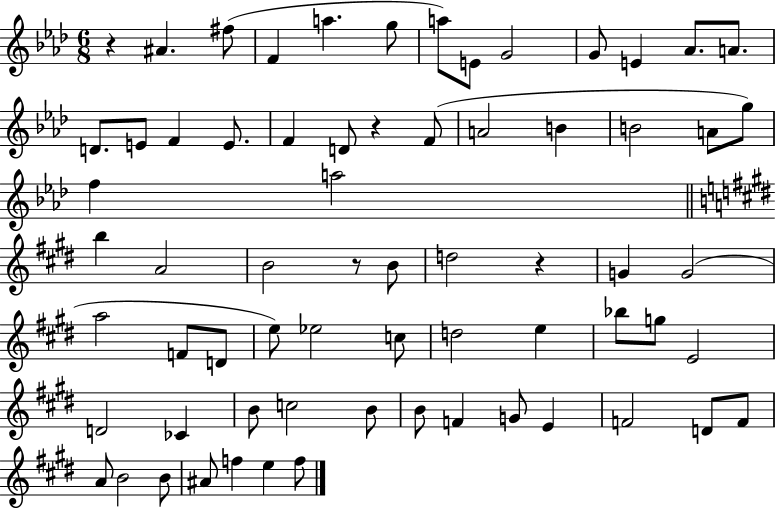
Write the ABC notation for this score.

X:1
T:
M:6/8
L:1/8
K:Ab
z2 ^A3 (^f | F2 =a3 g | =a) =E G4 | G =E2 A3/2 =A3/2 |
=D3/2 =E F2 =E3/2 | F2 =D z2 (F | =A4 =B2 | =B4 =A g) |
f2 =a4 ||
K:E
b2 A4 | B4 z B | =d4 z2 | =G2 (=G4 |
a4 =F =D | e) _e4 =c | =d4 e2 | _b =g E4 |
=D4 _C2 | B =c4 B | B =F2 =G E2 | =F4 =D =F |
A B4 B | ^A =f2 e2 =f |]